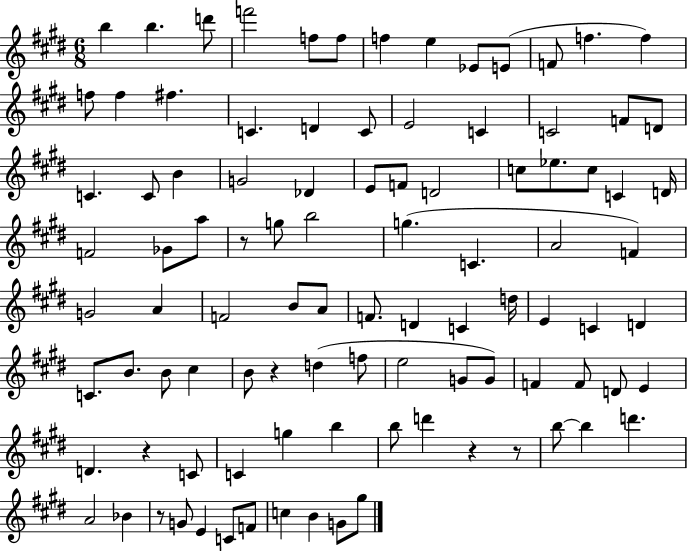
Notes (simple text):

B5/q B5/q. D6/e F6/h F5/e F5/e F5/q E5/q Eb4/e E4/e F4/e F5/q. F5/q F5/e F5/q F#5/q. C4/q. D4/q C4/e E4/h C4/q C4/h F4/e D4/e C4/q. C4/e B4/q G4/h Db4/q E4/e F4/e D4/h C5/e Eb5/e. C5/e C4/q D4/s F4/h Gb4/e A5/e R/e G5/e B5/h G5/q. C4/q. A4/h F4/q G4/h A4/q F4/h B4/e A4/e F4/e. D4/q C4/q D5/s E4/q C4/q D4/q C4/e. B4/e. B4/e C#5/q B4/e R/q D5/q F5/e E5/h G4/e G4/e F4/q F4/e D4/e E4/q D4/q. R/q C4/e C4/q G5/q B5/q B5/e D6/q R/q R/e B5/e B5/q D6/q. A4/h Bb4/q R/e G4/e E4/q C4/e F4/e C5/q B4/q G4/e G#5/e